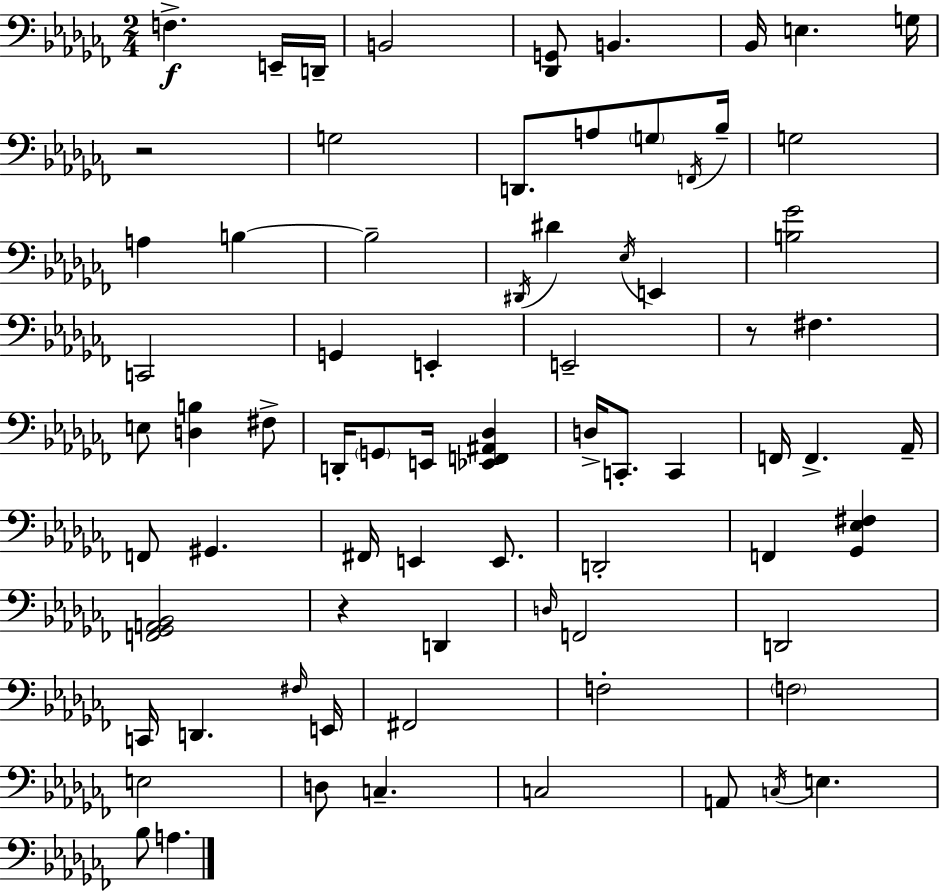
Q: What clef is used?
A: bass